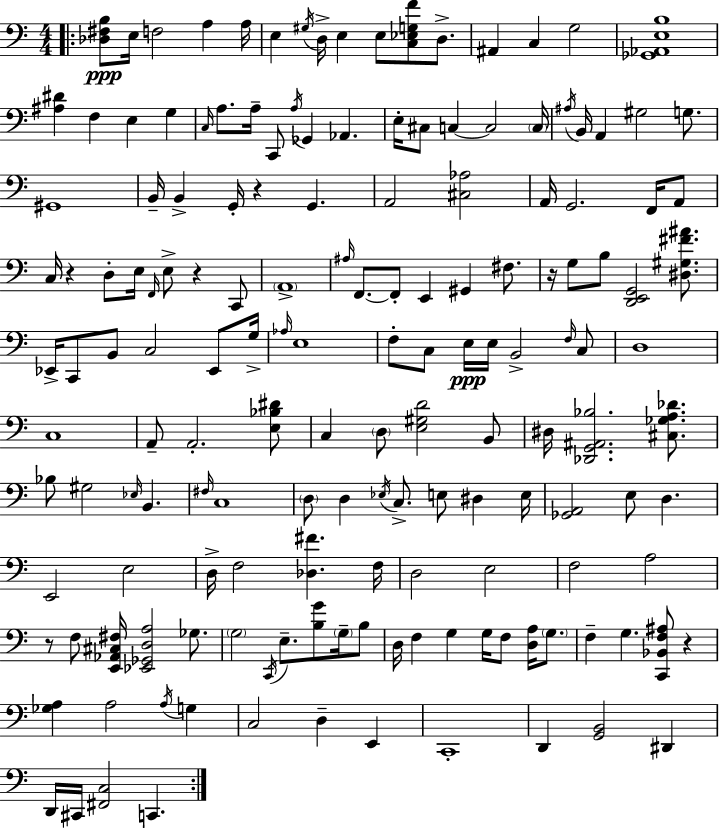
{
  \clef bass
  \numericTimeSignature
  \time 4/4
  \key c \major
  \repeat volta 2 { \bar ".|:" <des fis b>8\ppp e16 f2 a4 a16 | e4 \acciaccatura { gis16 } d16-> e4 e8 <c ees g f'>8 d8.-> | ais,4 c4 g2 | <ges, aes, e b>1 | \break <ais dis'>4 f4 e4 g4 | \grace { c16 } a8. a16-- c,8 \acciaccatura { a16 } ges,4 aes,4. | e16-. cis8 c4~ c2 \parenthesize c16 | \acciaccatura { ais16 } b,16 a,4 gis2 g8. | \break gis,1 | b,16-- b,4-> g,16-. r4 g,4. | a,2 <cis aes>2 | a,16 g,2. f,16 a,8 | \break c16 r4 d8-. e16 \grace { f,16 } e8-> r4 c,8 | \parenthesize a,1-> | \grace { ais16 } f,8.~ f,8-. e,4 gis,4 fis8. | r16 g8 b8 <d, e, g,>2 <dis gis fis' ais'>8. | \break ees,16-> c,8 b,8 c2 ees,8 g16-> | \grace { aes16 } e1 | f8-. c8 e16\ppp e16 b,2-> \grace { f16 } c8 | d1 | \break c1 | a,8-- a,2.-. <e bes dis'>8 | c4 \parenthesize d8 <e gis d'>2 b,8 | dis16 <des, g, ais, bes>2. <cis ges a des'>8. | \break bes8 gis2 \grace { ees16 } b,4. | \grace { fis16 } c1 | \parenthesize d8 d4 \acciaccatura { ees16 } c8.-> e8 dis4 e16 | <ges, a,>2 e8 d4. | \break e,2 e2 | d16-> f2 <des fis'>4. f16 | d2 e2 | f2 a2 | \break r8 f8 <e, aes, cis fis>16 <ees, ges, d a>2 ges8. | \parenthesize g2 \acciaccatura { c,16 } e8.-- <b g'>8 \parenthesize g16-- b8 | d16 f4 g4 g16 f8 <d a>16 \parenthesize g8. | f4-- g4. <c, bes, f ais>8 r4 | \break <ges a>4 a2 \acciaccatura { a16 } g4 | c2 d4-- e,4 | c,1-. | d,4 <g, b,>2 dis,4 | \break d,16 cis,16 <fis, c>2 c,4. | }
}